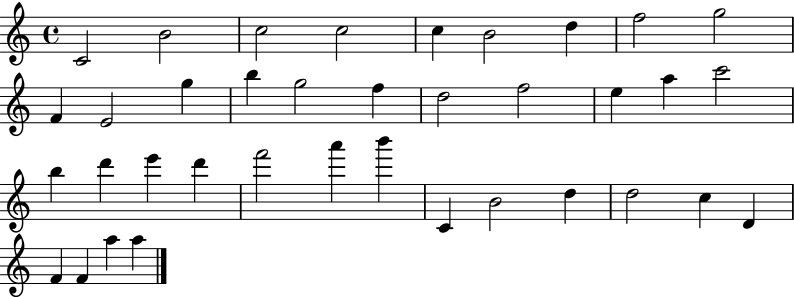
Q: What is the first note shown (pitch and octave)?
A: C4